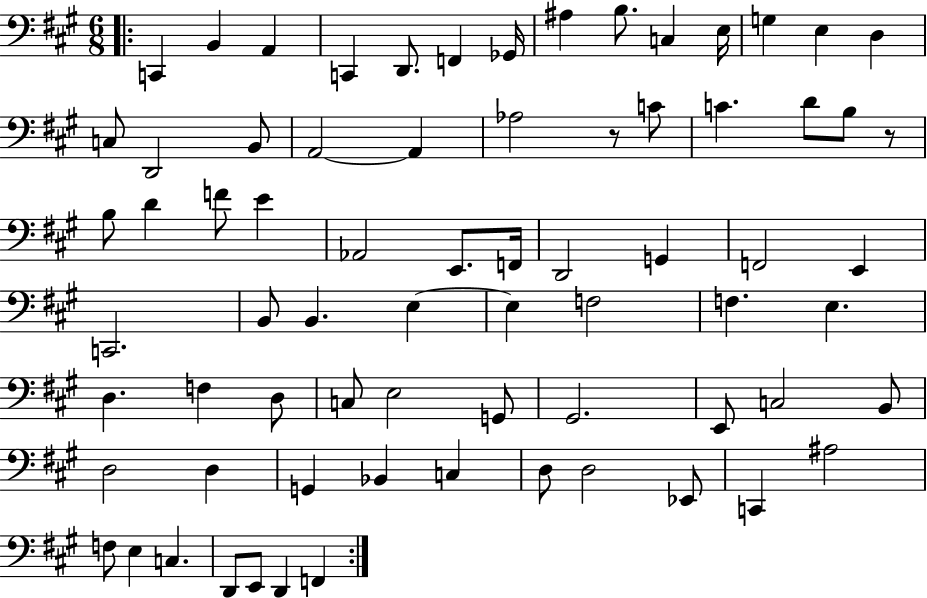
C2/q B2/q A2/q C2/q D2/e. F2/q Gb2/s A#3/q B3/e. C3/q E3/s G3/q E3/q D3/q C3/e D2/h B2/e A2/h A2/q Ab3/h R/e C4/e C4/q. D4/e B3/e R/e B3/e D4/q F4/e E4/q Ab2/h E2/e. F2/s D2/h G2/q F2/h E2/q C2/h. B2/e B2/q. E3/q E3/q F3/h F3/q. E3/q. D3/q. F3/q D3/e C3/e E3/h G2/e G#2/h. E2/e C3/h B2/e D3/h D3/q G2/q Bb2/q C3/q D3/e D3/h Eb2/e C2/q A#3/h F3/e E3/q C3/q. D2/e E2/e D2/q F2/q